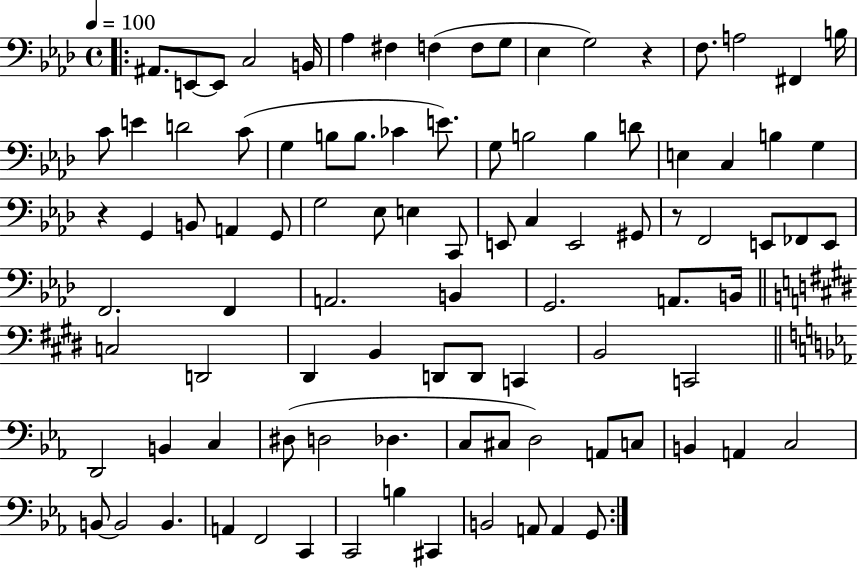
X:1
T:
M:C
L:1/8
Q:1/4=100
K:Ab clef=bass
|: ^A,,3/2 =E,,- =E,, C,4 =B,,/2 | A,2 ^F,2 (=F,2 =F, G, | E,2 G,4) z2 | F,3/2 =A,4 ^F,,2 =B,/2 |
C =E2 =D4 (C | G,2 =B, =B,3/2 _C2 =E3/2) | G, =B,4 =B,2 =D | =E,2 C,2 =B,2 G,2 |
z2 G,,2 =B,, =A,,2 G,, | G,4 E, =E,2 C,, | =E,, C,2 =E,,4 ^G,, | z F,,4 =E,, _F,, =E,, |
F,,6 F,,2 | =A,,6 =B,,2 | G,,6 =A,,3/2 =B,,/2 ||
K:E clef=bass
=C,4 =D,,4 | D,,2 B,,2 =D,, =D,, =C,,2 | B,,4 =C,,4 ||
K:Eb clef=bass
D,,4 =B,,2 C,2 | (^D, =D,4 _D,3 | C, ^C, D,4) =A,, =C, | =B,,2 =A,,2 C,4 |
=B,,- =B,,4 =B,,3 | =A,,2 F,,4 C,,2 | C,,4 =B,2 ^C,,2 | =B,,4 =A,, =A,,2 G,, :|